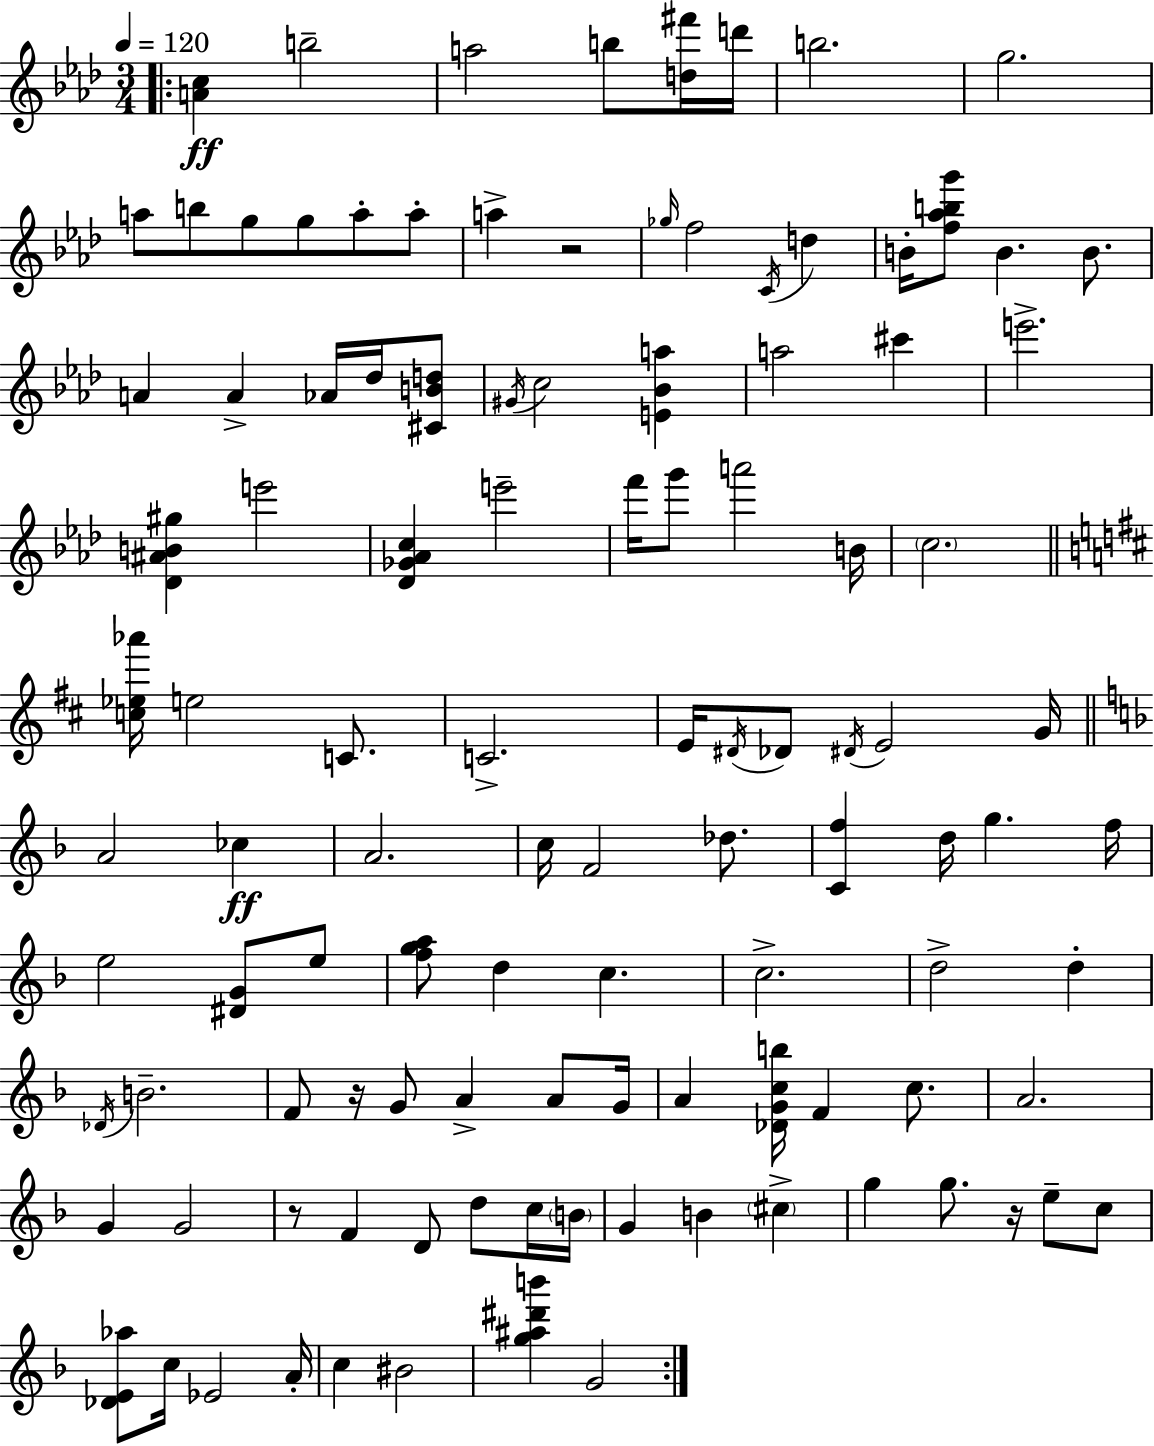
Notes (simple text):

[A4,C5]/q B5/h A5/h B5/e [D5,F#6]/s D6/s B5/h. G5/h. A5/e B5/e G5/e G5/e A5/e A5/e A5/q R/h {Gb5/s} F5/h {C4/s} D5/q B4/s [F5,Ab5,B5,G6]/e B4/q. B4/e. A4/q A4/q Ab4/s Db5/s [C#4,B4,D5]/e {G#4/s} C5/h [E4,Bb4,A5]/q A5/h C#6/q E6/h. [Db4,A#4,B4,G#5]/q E6/h [Db4,Gb4,Ab4,C5]/q E6/h F6/s G6/e A6/h B4/s C5/h. [C5,Eb5,Ab6]/s E5/h C4/e. C4/h. E4/s {D#4/s} Db4/e {D#4/s} E4/h G4/s A4/h Cb5/q A4/h. C5/s F4/h Db5/e. [C4,F5]/q D5/s G5/q. F5/s E5/h [D#4,G4]/e E5/e [F5,G5,A5]/e D5/q C5/q. C5/h. D5/h D5/q {Db4/s} B4/h. F4/e R/s G4/e A4/q A4/e G4/s A4/q [Db4,G4,C5,B5]/s F4/q C5/e. A4/h. G4/q G4/h R/e F4/q D4/e D5/e C5/s B4/s G4/q B4/q C#5/q G5/q G5/e. R/s E5/e C5/e [Db4,E4,Ab5]/e C5/s Eb4/h A4/s C5/q B#4/h [G5,A#5,D#6,B6]/q G4/h